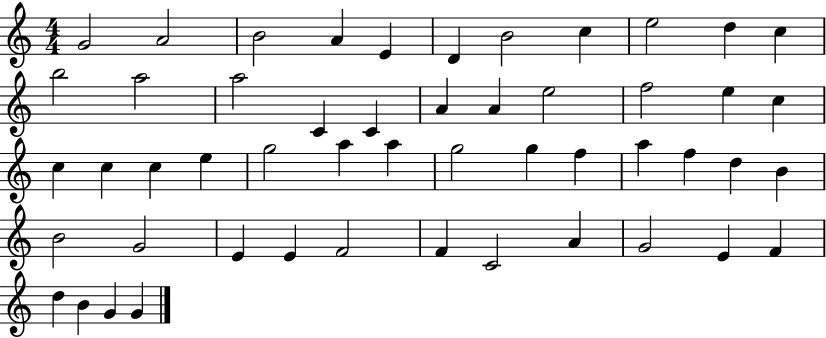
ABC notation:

X:1
T:
M:4/4
L:1/8
K:C
G4 A4 | B4 A2 E2 | D2 B4 c2 | e4 d2 c2 |
b4 a4 | a4 C2 C2 | A2 A2 e4 | f4 e2 c2 |
c2 c2 c2 e2 | g4 a2 a2 | g4 g2 f2 | a2 f2 d2 B2 |
B4 G4 | E2 E2 F4 | F2 C4 A2 | G4 E2 F2 |
d2 B2 G2 G2 |]